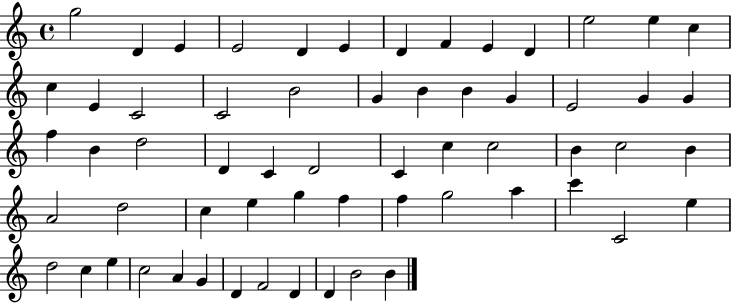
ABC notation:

X:1
T:
M:C
L:1/8
K:C
g4 D2 E2 | E4 D2 E2 | D2 F2 E2 D2 | e4 e2 c2 |
c2 E2 C4 | C4 B4 | G2 B2 B2 G2 | E4 G2 G2 |
f2 B2 d4 | D2 C2 D4 | C2 c2 c4 | B2 c4 B2 |
A4 d4 | c2 e2 g2 f2 | f2 g4 a2 | c'2 C4 e2 |
d4 c2 e2 | c4 A2 G2 | D2 F4 D2 | D2 B4 B2 |]